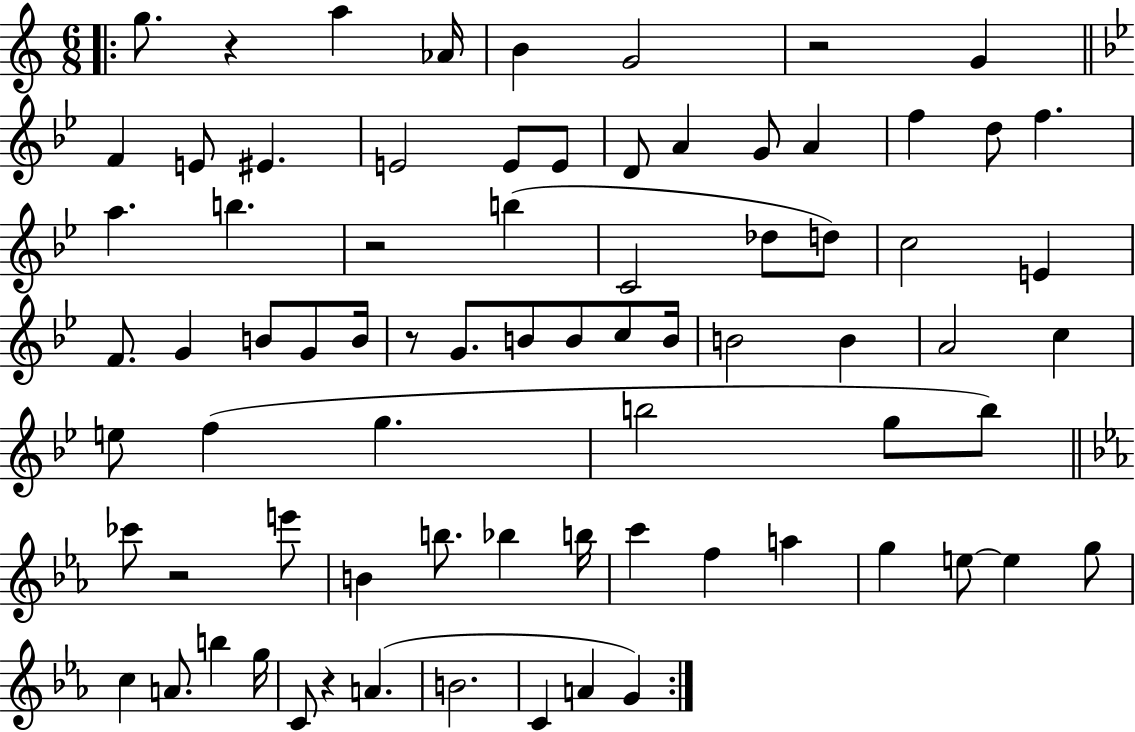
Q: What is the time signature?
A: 6/8